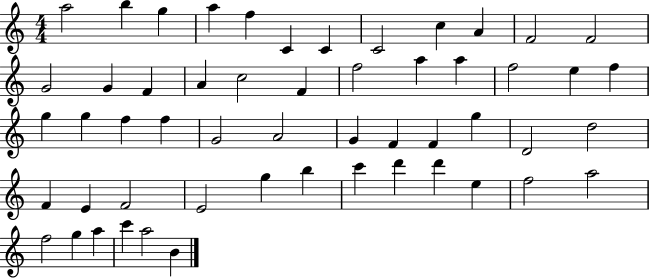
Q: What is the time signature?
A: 4/4